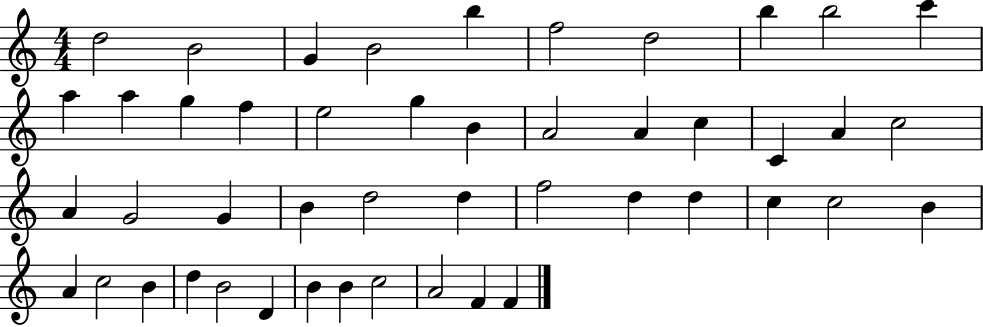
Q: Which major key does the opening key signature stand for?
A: C major